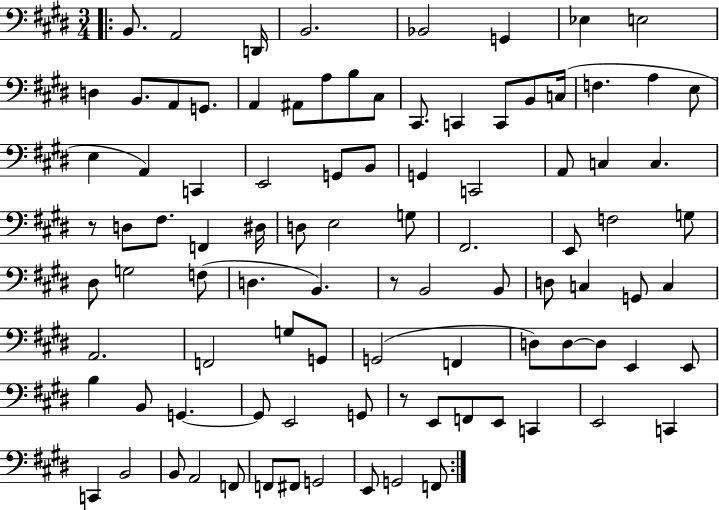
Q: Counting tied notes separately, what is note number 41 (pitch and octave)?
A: D3